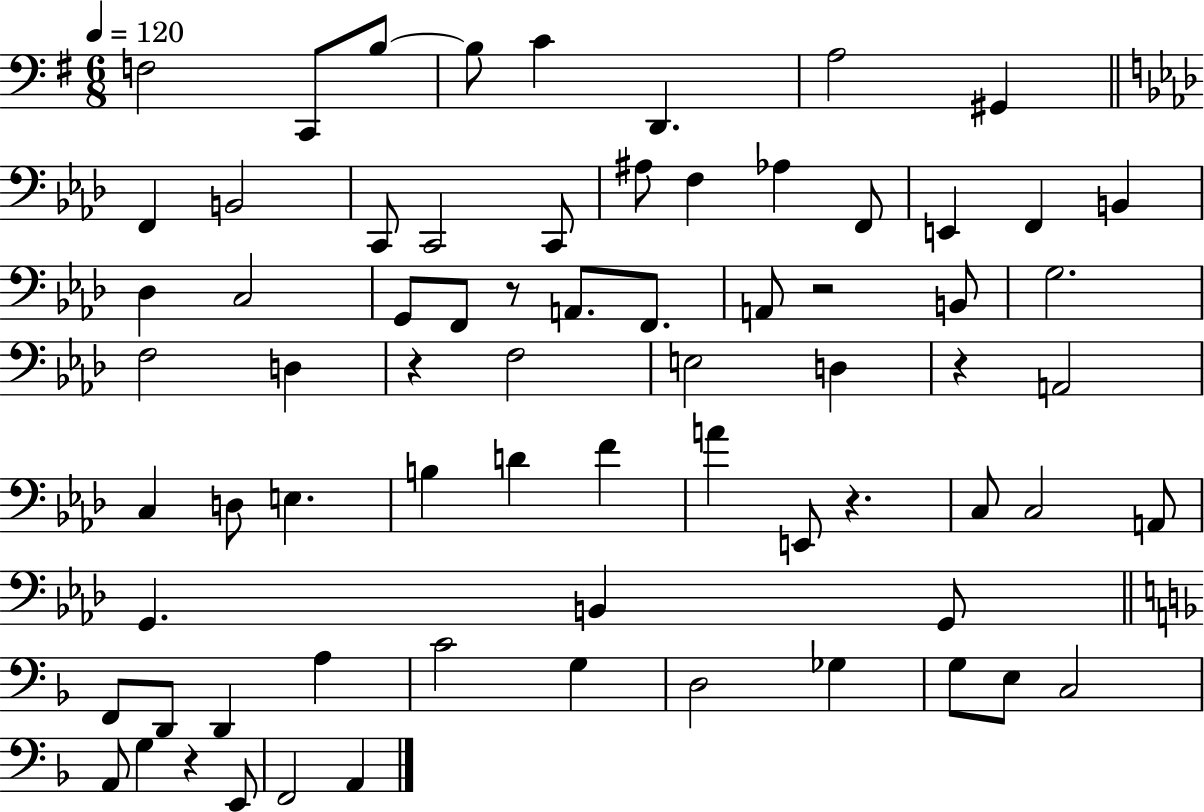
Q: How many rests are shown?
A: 6